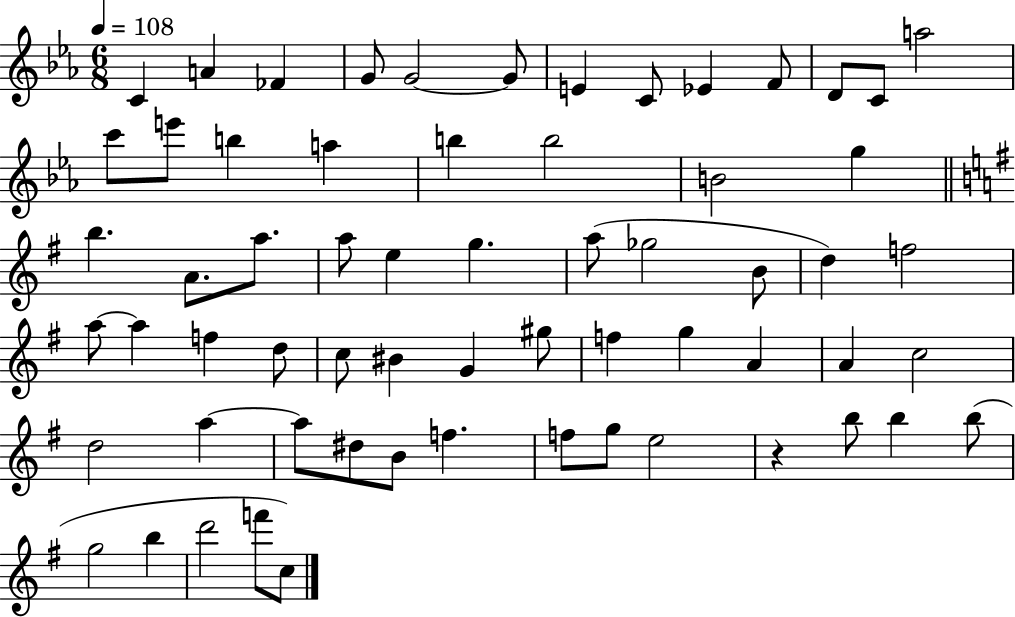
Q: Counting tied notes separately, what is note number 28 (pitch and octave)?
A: A5